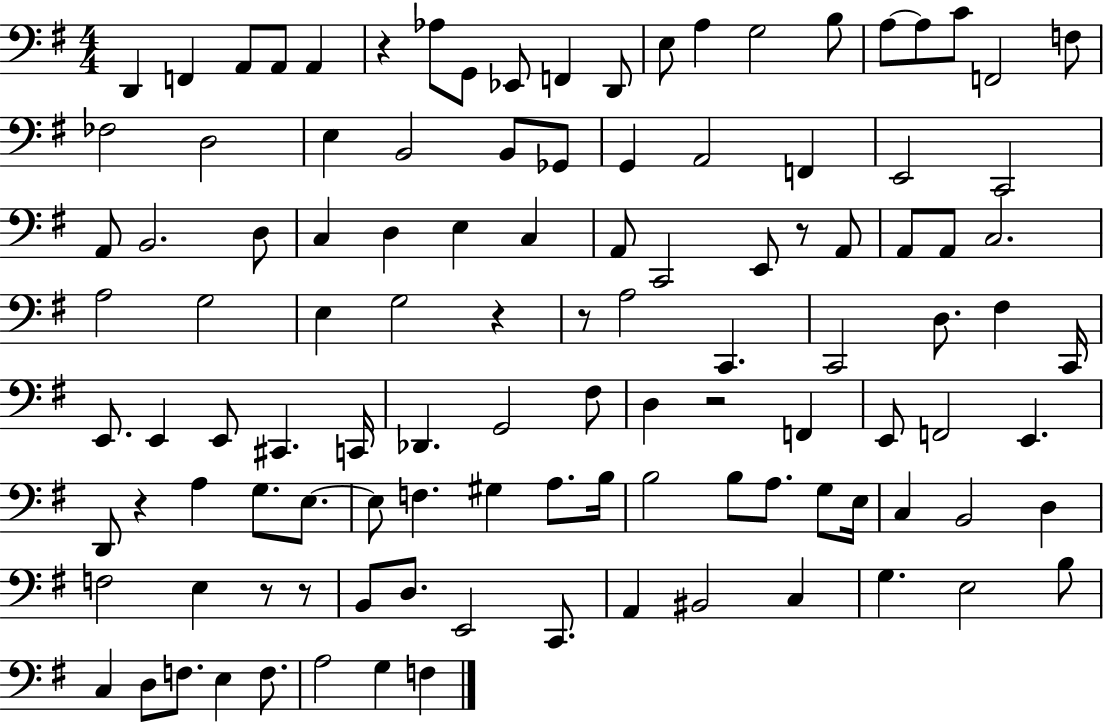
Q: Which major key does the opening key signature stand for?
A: G major